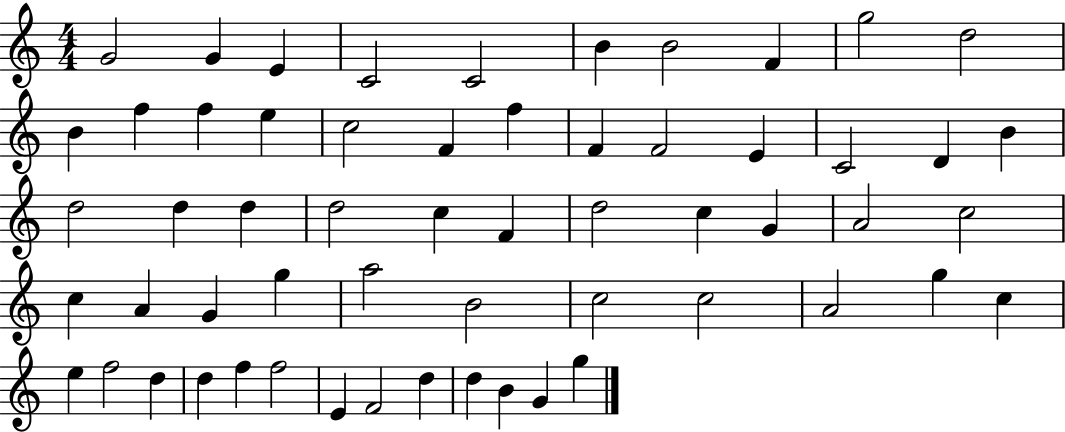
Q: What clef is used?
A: treble